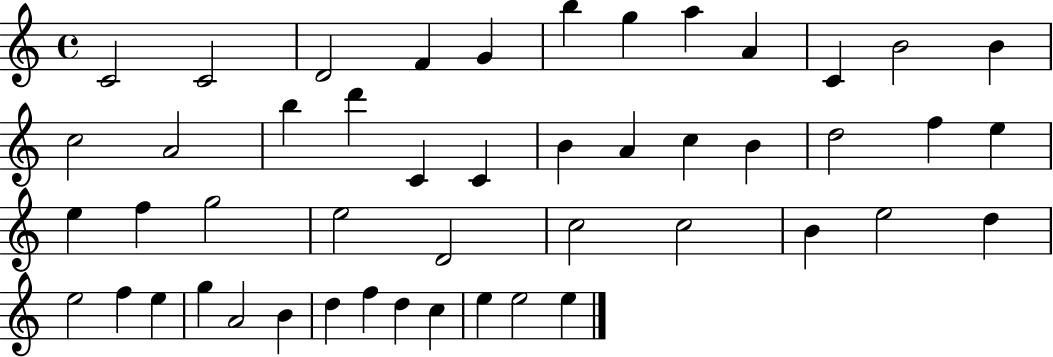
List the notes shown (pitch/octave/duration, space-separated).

C4/h C4/h D4/h F4/q G4/q B5/q G5/q A5/q A4/q C4/q B4/h B4/q C5/h A4/h B5/q D6/q C4/q C4/q B4/q A4/q C5/q B4/q D5/h F5/q E5/q E5/q F5/q G5/h E5/h D4/h C5/h C5/h B4/q E5/h D5/q E5/h F5/q E5/q G5/q A4/h B4/q D5/q F5/q D5/q C5/q E5/q E5/h E5/q